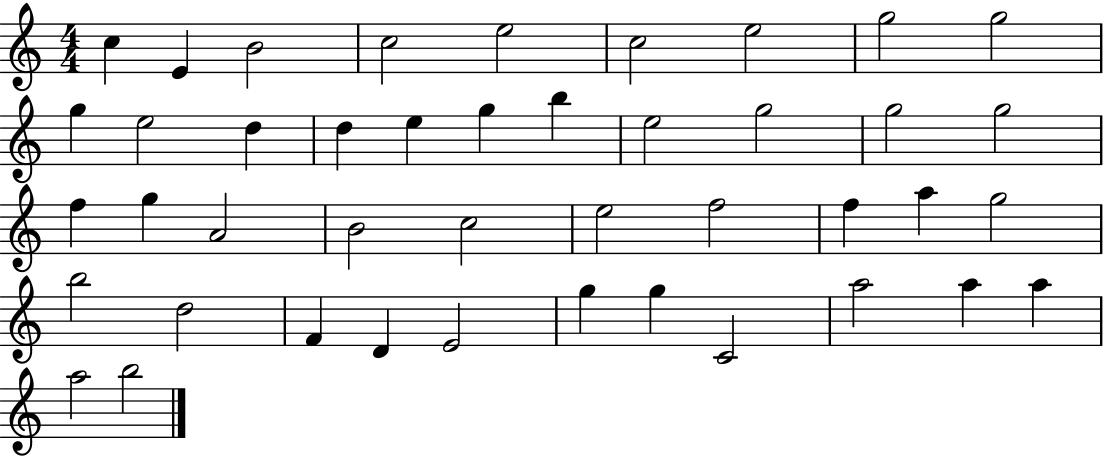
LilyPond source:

{
  \clef treble
  \numericTimeSignature
  \time 4/4
  \key c \major
  c''4 e'4 b'2 | c''2 e''2 | c''2 e''2 | g''2 g''2 | \break g''4 e''2 d''4 | d''4 e''4 g''4 b''4 | e''2 g''2 | g''2 g''2 | \break f''4 g''4 a'2 | b'2 c''2 | e''2 f''2 | f''4 a''4 g''2 | \break b''2 d''2 | f'4 d'4 e'2 | g''4 g''4 c'2 | a''2 a''4 a''4 | \break a''2 b''2 | \bar "|."
}